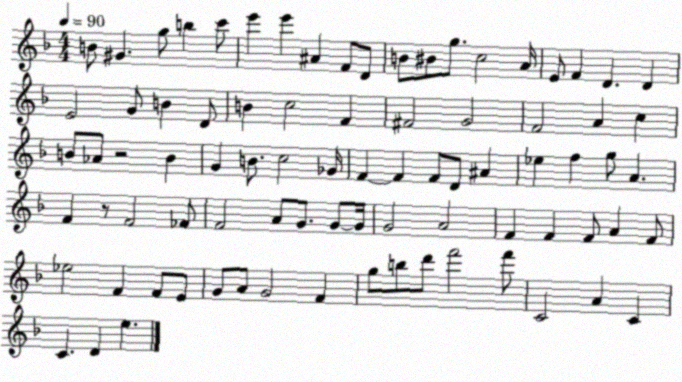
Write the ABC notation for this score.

X:1
T:
M:4/4
L:1/8
Q:1/4=90
K:F
=B ^G3 =g =b2 c' | e'2 e'2 ^A2 F D | =B ^B g3/2 c4 A/2 | E F2 D3 D2 |
E4 G =B2 D | =B2 c4 F2 | ^F4 G4 | F4 A2 c2 |
=B _A z4 =B2 | G2 =B3/2 c4 _G/2 | F2- F2 F D ^A2 | _e2 f2 g A3 |
F2 z F4 _F | F4 A G3/2 G- G/2 | G4 A4 | F2 F2 F A2 F |
_e4 F2 F =E | G A G4 F2 | g =b d' f'4 f' | C4 A2 C2 |
C3 D2 e3 |]